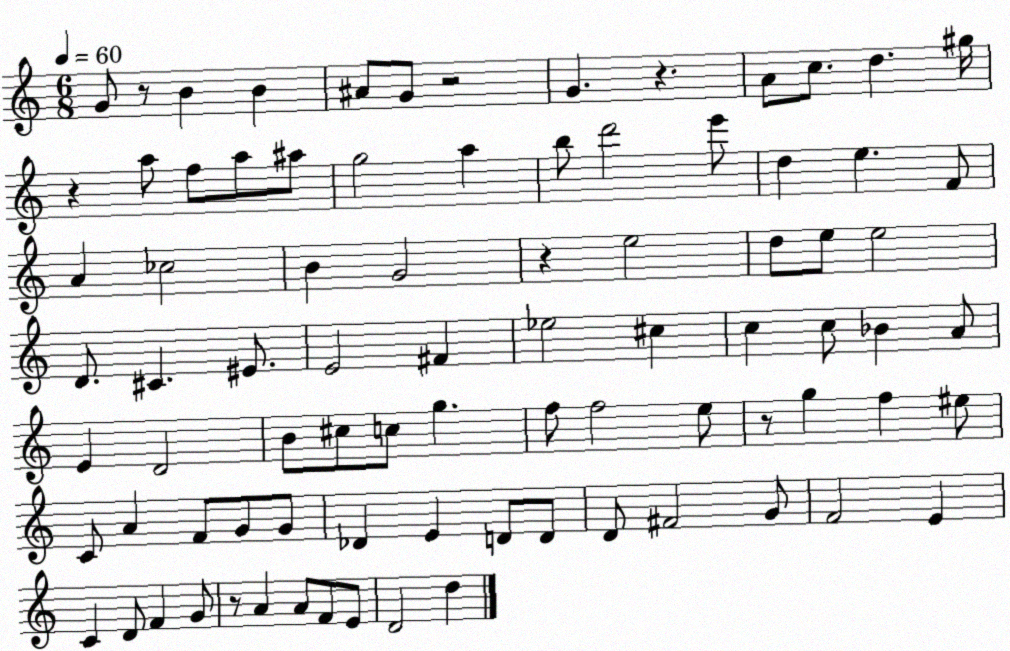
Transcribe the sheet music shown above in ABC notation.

X:1
T:
M:6/8
L:1/8
Q:1/4=60
K:C
G z B2 B2 | ^A G z4 | G3 z3 | A c3/2 d3 ^g/2 |
z2 a f a ^a | g4 a2 | b d'4 e' | d2 e3 F |
A2 _c4 | B2 G4 | z2 e4 | d e e4 |
D3/2 ^C3 ^E3/2 | E4 ^F2 | _e4 ^c2 | c2 c _B2 A |
E2 D4 | B ^c =c g3 | f f4 e | z g2 f2 ^e |
C A2 F G G | _D2 E2 =D =D | D ^F4 G | F4 E2 |
C2 D F2 G | z A2 A F E | D4 d2 |]